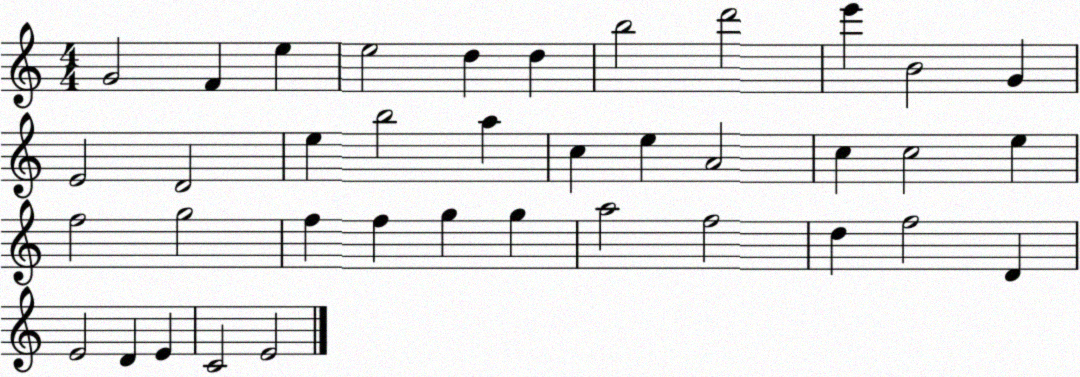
X:1
T:
M:4/4
L:1/8
K:C
G4 F2 e2 | e4 d2 d2 | b4 d'4 | e'2 B4 G2 |
E4 D4 | e2 b4 a2 | c2 e2 A4 | c2 c4 e2 |
f4 g4 | f2 f2 g2 g2 | a4 f4 | d2 f4 D2 |
E4 D2 E2 | C4 E4 |]